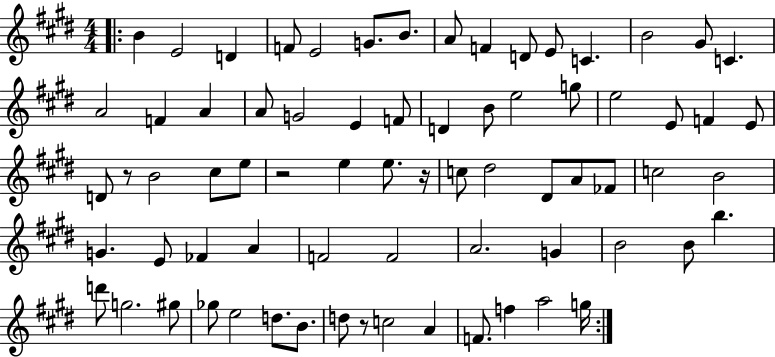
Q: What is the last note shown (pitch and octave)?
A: G5